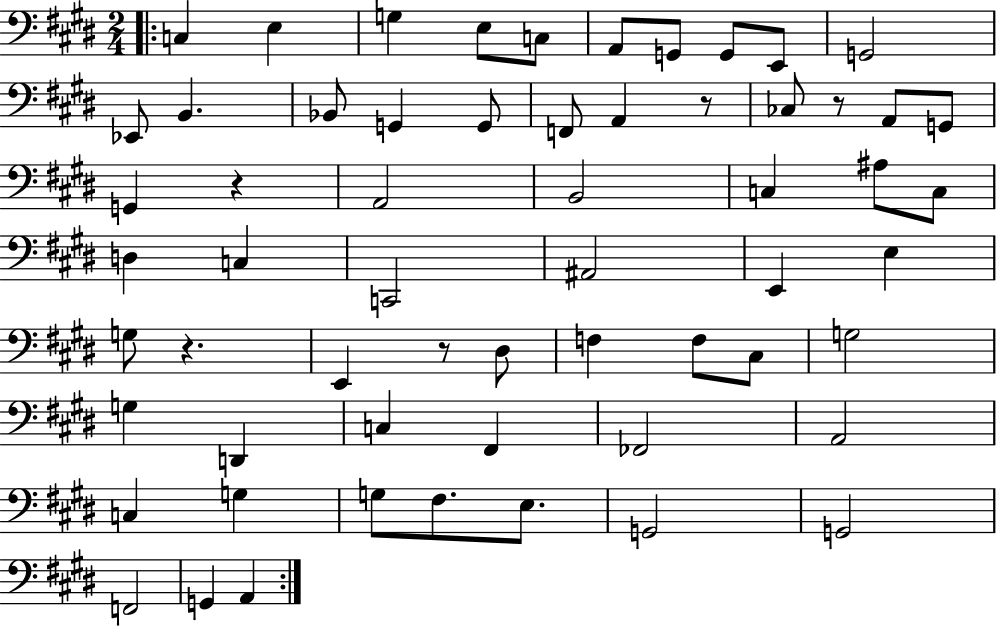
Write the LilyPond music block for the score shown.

{
  \clef bass
  \numericTimeSignature
  \time 2/4
  \key e \major
  \repeat volta 2 { \bar ".|:" c4 e4 | g4 e8 c8 | a,8 g,8 g,8 e,8 | g,2 | \break ees,8 b,4. | bes,8 g,4 g,8 | f,8 a,4 r8 | ces8 r8 a,8 g,8 | \break g,4 r4 | a,2 | b,2 | c4 ais8 c8 | \break d4 c4 | c,2 | ais,2 | e,4 e4 | \break g8 r4. | e,4 r8 dis8 | f4 f8 cis8 | g2 | \break g4 d,4 | c4 fis,4 | fes,2 | a,2 | \break c4 g4 | g8 fis8. e8. | g,2 | g,2 | \break f,2 | g,4 a,4 | }
}